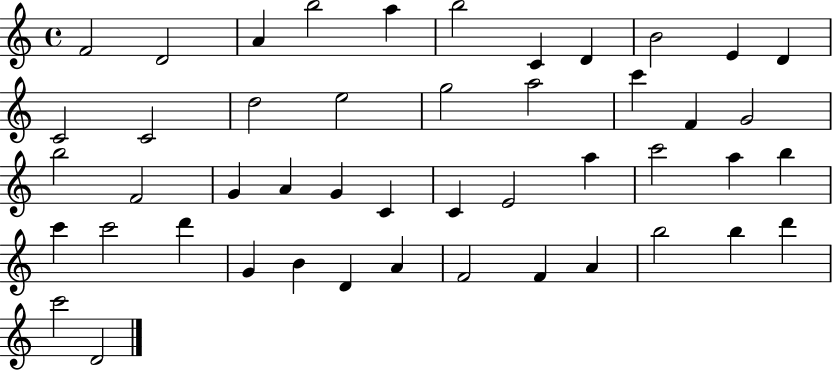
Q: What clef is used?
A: treble